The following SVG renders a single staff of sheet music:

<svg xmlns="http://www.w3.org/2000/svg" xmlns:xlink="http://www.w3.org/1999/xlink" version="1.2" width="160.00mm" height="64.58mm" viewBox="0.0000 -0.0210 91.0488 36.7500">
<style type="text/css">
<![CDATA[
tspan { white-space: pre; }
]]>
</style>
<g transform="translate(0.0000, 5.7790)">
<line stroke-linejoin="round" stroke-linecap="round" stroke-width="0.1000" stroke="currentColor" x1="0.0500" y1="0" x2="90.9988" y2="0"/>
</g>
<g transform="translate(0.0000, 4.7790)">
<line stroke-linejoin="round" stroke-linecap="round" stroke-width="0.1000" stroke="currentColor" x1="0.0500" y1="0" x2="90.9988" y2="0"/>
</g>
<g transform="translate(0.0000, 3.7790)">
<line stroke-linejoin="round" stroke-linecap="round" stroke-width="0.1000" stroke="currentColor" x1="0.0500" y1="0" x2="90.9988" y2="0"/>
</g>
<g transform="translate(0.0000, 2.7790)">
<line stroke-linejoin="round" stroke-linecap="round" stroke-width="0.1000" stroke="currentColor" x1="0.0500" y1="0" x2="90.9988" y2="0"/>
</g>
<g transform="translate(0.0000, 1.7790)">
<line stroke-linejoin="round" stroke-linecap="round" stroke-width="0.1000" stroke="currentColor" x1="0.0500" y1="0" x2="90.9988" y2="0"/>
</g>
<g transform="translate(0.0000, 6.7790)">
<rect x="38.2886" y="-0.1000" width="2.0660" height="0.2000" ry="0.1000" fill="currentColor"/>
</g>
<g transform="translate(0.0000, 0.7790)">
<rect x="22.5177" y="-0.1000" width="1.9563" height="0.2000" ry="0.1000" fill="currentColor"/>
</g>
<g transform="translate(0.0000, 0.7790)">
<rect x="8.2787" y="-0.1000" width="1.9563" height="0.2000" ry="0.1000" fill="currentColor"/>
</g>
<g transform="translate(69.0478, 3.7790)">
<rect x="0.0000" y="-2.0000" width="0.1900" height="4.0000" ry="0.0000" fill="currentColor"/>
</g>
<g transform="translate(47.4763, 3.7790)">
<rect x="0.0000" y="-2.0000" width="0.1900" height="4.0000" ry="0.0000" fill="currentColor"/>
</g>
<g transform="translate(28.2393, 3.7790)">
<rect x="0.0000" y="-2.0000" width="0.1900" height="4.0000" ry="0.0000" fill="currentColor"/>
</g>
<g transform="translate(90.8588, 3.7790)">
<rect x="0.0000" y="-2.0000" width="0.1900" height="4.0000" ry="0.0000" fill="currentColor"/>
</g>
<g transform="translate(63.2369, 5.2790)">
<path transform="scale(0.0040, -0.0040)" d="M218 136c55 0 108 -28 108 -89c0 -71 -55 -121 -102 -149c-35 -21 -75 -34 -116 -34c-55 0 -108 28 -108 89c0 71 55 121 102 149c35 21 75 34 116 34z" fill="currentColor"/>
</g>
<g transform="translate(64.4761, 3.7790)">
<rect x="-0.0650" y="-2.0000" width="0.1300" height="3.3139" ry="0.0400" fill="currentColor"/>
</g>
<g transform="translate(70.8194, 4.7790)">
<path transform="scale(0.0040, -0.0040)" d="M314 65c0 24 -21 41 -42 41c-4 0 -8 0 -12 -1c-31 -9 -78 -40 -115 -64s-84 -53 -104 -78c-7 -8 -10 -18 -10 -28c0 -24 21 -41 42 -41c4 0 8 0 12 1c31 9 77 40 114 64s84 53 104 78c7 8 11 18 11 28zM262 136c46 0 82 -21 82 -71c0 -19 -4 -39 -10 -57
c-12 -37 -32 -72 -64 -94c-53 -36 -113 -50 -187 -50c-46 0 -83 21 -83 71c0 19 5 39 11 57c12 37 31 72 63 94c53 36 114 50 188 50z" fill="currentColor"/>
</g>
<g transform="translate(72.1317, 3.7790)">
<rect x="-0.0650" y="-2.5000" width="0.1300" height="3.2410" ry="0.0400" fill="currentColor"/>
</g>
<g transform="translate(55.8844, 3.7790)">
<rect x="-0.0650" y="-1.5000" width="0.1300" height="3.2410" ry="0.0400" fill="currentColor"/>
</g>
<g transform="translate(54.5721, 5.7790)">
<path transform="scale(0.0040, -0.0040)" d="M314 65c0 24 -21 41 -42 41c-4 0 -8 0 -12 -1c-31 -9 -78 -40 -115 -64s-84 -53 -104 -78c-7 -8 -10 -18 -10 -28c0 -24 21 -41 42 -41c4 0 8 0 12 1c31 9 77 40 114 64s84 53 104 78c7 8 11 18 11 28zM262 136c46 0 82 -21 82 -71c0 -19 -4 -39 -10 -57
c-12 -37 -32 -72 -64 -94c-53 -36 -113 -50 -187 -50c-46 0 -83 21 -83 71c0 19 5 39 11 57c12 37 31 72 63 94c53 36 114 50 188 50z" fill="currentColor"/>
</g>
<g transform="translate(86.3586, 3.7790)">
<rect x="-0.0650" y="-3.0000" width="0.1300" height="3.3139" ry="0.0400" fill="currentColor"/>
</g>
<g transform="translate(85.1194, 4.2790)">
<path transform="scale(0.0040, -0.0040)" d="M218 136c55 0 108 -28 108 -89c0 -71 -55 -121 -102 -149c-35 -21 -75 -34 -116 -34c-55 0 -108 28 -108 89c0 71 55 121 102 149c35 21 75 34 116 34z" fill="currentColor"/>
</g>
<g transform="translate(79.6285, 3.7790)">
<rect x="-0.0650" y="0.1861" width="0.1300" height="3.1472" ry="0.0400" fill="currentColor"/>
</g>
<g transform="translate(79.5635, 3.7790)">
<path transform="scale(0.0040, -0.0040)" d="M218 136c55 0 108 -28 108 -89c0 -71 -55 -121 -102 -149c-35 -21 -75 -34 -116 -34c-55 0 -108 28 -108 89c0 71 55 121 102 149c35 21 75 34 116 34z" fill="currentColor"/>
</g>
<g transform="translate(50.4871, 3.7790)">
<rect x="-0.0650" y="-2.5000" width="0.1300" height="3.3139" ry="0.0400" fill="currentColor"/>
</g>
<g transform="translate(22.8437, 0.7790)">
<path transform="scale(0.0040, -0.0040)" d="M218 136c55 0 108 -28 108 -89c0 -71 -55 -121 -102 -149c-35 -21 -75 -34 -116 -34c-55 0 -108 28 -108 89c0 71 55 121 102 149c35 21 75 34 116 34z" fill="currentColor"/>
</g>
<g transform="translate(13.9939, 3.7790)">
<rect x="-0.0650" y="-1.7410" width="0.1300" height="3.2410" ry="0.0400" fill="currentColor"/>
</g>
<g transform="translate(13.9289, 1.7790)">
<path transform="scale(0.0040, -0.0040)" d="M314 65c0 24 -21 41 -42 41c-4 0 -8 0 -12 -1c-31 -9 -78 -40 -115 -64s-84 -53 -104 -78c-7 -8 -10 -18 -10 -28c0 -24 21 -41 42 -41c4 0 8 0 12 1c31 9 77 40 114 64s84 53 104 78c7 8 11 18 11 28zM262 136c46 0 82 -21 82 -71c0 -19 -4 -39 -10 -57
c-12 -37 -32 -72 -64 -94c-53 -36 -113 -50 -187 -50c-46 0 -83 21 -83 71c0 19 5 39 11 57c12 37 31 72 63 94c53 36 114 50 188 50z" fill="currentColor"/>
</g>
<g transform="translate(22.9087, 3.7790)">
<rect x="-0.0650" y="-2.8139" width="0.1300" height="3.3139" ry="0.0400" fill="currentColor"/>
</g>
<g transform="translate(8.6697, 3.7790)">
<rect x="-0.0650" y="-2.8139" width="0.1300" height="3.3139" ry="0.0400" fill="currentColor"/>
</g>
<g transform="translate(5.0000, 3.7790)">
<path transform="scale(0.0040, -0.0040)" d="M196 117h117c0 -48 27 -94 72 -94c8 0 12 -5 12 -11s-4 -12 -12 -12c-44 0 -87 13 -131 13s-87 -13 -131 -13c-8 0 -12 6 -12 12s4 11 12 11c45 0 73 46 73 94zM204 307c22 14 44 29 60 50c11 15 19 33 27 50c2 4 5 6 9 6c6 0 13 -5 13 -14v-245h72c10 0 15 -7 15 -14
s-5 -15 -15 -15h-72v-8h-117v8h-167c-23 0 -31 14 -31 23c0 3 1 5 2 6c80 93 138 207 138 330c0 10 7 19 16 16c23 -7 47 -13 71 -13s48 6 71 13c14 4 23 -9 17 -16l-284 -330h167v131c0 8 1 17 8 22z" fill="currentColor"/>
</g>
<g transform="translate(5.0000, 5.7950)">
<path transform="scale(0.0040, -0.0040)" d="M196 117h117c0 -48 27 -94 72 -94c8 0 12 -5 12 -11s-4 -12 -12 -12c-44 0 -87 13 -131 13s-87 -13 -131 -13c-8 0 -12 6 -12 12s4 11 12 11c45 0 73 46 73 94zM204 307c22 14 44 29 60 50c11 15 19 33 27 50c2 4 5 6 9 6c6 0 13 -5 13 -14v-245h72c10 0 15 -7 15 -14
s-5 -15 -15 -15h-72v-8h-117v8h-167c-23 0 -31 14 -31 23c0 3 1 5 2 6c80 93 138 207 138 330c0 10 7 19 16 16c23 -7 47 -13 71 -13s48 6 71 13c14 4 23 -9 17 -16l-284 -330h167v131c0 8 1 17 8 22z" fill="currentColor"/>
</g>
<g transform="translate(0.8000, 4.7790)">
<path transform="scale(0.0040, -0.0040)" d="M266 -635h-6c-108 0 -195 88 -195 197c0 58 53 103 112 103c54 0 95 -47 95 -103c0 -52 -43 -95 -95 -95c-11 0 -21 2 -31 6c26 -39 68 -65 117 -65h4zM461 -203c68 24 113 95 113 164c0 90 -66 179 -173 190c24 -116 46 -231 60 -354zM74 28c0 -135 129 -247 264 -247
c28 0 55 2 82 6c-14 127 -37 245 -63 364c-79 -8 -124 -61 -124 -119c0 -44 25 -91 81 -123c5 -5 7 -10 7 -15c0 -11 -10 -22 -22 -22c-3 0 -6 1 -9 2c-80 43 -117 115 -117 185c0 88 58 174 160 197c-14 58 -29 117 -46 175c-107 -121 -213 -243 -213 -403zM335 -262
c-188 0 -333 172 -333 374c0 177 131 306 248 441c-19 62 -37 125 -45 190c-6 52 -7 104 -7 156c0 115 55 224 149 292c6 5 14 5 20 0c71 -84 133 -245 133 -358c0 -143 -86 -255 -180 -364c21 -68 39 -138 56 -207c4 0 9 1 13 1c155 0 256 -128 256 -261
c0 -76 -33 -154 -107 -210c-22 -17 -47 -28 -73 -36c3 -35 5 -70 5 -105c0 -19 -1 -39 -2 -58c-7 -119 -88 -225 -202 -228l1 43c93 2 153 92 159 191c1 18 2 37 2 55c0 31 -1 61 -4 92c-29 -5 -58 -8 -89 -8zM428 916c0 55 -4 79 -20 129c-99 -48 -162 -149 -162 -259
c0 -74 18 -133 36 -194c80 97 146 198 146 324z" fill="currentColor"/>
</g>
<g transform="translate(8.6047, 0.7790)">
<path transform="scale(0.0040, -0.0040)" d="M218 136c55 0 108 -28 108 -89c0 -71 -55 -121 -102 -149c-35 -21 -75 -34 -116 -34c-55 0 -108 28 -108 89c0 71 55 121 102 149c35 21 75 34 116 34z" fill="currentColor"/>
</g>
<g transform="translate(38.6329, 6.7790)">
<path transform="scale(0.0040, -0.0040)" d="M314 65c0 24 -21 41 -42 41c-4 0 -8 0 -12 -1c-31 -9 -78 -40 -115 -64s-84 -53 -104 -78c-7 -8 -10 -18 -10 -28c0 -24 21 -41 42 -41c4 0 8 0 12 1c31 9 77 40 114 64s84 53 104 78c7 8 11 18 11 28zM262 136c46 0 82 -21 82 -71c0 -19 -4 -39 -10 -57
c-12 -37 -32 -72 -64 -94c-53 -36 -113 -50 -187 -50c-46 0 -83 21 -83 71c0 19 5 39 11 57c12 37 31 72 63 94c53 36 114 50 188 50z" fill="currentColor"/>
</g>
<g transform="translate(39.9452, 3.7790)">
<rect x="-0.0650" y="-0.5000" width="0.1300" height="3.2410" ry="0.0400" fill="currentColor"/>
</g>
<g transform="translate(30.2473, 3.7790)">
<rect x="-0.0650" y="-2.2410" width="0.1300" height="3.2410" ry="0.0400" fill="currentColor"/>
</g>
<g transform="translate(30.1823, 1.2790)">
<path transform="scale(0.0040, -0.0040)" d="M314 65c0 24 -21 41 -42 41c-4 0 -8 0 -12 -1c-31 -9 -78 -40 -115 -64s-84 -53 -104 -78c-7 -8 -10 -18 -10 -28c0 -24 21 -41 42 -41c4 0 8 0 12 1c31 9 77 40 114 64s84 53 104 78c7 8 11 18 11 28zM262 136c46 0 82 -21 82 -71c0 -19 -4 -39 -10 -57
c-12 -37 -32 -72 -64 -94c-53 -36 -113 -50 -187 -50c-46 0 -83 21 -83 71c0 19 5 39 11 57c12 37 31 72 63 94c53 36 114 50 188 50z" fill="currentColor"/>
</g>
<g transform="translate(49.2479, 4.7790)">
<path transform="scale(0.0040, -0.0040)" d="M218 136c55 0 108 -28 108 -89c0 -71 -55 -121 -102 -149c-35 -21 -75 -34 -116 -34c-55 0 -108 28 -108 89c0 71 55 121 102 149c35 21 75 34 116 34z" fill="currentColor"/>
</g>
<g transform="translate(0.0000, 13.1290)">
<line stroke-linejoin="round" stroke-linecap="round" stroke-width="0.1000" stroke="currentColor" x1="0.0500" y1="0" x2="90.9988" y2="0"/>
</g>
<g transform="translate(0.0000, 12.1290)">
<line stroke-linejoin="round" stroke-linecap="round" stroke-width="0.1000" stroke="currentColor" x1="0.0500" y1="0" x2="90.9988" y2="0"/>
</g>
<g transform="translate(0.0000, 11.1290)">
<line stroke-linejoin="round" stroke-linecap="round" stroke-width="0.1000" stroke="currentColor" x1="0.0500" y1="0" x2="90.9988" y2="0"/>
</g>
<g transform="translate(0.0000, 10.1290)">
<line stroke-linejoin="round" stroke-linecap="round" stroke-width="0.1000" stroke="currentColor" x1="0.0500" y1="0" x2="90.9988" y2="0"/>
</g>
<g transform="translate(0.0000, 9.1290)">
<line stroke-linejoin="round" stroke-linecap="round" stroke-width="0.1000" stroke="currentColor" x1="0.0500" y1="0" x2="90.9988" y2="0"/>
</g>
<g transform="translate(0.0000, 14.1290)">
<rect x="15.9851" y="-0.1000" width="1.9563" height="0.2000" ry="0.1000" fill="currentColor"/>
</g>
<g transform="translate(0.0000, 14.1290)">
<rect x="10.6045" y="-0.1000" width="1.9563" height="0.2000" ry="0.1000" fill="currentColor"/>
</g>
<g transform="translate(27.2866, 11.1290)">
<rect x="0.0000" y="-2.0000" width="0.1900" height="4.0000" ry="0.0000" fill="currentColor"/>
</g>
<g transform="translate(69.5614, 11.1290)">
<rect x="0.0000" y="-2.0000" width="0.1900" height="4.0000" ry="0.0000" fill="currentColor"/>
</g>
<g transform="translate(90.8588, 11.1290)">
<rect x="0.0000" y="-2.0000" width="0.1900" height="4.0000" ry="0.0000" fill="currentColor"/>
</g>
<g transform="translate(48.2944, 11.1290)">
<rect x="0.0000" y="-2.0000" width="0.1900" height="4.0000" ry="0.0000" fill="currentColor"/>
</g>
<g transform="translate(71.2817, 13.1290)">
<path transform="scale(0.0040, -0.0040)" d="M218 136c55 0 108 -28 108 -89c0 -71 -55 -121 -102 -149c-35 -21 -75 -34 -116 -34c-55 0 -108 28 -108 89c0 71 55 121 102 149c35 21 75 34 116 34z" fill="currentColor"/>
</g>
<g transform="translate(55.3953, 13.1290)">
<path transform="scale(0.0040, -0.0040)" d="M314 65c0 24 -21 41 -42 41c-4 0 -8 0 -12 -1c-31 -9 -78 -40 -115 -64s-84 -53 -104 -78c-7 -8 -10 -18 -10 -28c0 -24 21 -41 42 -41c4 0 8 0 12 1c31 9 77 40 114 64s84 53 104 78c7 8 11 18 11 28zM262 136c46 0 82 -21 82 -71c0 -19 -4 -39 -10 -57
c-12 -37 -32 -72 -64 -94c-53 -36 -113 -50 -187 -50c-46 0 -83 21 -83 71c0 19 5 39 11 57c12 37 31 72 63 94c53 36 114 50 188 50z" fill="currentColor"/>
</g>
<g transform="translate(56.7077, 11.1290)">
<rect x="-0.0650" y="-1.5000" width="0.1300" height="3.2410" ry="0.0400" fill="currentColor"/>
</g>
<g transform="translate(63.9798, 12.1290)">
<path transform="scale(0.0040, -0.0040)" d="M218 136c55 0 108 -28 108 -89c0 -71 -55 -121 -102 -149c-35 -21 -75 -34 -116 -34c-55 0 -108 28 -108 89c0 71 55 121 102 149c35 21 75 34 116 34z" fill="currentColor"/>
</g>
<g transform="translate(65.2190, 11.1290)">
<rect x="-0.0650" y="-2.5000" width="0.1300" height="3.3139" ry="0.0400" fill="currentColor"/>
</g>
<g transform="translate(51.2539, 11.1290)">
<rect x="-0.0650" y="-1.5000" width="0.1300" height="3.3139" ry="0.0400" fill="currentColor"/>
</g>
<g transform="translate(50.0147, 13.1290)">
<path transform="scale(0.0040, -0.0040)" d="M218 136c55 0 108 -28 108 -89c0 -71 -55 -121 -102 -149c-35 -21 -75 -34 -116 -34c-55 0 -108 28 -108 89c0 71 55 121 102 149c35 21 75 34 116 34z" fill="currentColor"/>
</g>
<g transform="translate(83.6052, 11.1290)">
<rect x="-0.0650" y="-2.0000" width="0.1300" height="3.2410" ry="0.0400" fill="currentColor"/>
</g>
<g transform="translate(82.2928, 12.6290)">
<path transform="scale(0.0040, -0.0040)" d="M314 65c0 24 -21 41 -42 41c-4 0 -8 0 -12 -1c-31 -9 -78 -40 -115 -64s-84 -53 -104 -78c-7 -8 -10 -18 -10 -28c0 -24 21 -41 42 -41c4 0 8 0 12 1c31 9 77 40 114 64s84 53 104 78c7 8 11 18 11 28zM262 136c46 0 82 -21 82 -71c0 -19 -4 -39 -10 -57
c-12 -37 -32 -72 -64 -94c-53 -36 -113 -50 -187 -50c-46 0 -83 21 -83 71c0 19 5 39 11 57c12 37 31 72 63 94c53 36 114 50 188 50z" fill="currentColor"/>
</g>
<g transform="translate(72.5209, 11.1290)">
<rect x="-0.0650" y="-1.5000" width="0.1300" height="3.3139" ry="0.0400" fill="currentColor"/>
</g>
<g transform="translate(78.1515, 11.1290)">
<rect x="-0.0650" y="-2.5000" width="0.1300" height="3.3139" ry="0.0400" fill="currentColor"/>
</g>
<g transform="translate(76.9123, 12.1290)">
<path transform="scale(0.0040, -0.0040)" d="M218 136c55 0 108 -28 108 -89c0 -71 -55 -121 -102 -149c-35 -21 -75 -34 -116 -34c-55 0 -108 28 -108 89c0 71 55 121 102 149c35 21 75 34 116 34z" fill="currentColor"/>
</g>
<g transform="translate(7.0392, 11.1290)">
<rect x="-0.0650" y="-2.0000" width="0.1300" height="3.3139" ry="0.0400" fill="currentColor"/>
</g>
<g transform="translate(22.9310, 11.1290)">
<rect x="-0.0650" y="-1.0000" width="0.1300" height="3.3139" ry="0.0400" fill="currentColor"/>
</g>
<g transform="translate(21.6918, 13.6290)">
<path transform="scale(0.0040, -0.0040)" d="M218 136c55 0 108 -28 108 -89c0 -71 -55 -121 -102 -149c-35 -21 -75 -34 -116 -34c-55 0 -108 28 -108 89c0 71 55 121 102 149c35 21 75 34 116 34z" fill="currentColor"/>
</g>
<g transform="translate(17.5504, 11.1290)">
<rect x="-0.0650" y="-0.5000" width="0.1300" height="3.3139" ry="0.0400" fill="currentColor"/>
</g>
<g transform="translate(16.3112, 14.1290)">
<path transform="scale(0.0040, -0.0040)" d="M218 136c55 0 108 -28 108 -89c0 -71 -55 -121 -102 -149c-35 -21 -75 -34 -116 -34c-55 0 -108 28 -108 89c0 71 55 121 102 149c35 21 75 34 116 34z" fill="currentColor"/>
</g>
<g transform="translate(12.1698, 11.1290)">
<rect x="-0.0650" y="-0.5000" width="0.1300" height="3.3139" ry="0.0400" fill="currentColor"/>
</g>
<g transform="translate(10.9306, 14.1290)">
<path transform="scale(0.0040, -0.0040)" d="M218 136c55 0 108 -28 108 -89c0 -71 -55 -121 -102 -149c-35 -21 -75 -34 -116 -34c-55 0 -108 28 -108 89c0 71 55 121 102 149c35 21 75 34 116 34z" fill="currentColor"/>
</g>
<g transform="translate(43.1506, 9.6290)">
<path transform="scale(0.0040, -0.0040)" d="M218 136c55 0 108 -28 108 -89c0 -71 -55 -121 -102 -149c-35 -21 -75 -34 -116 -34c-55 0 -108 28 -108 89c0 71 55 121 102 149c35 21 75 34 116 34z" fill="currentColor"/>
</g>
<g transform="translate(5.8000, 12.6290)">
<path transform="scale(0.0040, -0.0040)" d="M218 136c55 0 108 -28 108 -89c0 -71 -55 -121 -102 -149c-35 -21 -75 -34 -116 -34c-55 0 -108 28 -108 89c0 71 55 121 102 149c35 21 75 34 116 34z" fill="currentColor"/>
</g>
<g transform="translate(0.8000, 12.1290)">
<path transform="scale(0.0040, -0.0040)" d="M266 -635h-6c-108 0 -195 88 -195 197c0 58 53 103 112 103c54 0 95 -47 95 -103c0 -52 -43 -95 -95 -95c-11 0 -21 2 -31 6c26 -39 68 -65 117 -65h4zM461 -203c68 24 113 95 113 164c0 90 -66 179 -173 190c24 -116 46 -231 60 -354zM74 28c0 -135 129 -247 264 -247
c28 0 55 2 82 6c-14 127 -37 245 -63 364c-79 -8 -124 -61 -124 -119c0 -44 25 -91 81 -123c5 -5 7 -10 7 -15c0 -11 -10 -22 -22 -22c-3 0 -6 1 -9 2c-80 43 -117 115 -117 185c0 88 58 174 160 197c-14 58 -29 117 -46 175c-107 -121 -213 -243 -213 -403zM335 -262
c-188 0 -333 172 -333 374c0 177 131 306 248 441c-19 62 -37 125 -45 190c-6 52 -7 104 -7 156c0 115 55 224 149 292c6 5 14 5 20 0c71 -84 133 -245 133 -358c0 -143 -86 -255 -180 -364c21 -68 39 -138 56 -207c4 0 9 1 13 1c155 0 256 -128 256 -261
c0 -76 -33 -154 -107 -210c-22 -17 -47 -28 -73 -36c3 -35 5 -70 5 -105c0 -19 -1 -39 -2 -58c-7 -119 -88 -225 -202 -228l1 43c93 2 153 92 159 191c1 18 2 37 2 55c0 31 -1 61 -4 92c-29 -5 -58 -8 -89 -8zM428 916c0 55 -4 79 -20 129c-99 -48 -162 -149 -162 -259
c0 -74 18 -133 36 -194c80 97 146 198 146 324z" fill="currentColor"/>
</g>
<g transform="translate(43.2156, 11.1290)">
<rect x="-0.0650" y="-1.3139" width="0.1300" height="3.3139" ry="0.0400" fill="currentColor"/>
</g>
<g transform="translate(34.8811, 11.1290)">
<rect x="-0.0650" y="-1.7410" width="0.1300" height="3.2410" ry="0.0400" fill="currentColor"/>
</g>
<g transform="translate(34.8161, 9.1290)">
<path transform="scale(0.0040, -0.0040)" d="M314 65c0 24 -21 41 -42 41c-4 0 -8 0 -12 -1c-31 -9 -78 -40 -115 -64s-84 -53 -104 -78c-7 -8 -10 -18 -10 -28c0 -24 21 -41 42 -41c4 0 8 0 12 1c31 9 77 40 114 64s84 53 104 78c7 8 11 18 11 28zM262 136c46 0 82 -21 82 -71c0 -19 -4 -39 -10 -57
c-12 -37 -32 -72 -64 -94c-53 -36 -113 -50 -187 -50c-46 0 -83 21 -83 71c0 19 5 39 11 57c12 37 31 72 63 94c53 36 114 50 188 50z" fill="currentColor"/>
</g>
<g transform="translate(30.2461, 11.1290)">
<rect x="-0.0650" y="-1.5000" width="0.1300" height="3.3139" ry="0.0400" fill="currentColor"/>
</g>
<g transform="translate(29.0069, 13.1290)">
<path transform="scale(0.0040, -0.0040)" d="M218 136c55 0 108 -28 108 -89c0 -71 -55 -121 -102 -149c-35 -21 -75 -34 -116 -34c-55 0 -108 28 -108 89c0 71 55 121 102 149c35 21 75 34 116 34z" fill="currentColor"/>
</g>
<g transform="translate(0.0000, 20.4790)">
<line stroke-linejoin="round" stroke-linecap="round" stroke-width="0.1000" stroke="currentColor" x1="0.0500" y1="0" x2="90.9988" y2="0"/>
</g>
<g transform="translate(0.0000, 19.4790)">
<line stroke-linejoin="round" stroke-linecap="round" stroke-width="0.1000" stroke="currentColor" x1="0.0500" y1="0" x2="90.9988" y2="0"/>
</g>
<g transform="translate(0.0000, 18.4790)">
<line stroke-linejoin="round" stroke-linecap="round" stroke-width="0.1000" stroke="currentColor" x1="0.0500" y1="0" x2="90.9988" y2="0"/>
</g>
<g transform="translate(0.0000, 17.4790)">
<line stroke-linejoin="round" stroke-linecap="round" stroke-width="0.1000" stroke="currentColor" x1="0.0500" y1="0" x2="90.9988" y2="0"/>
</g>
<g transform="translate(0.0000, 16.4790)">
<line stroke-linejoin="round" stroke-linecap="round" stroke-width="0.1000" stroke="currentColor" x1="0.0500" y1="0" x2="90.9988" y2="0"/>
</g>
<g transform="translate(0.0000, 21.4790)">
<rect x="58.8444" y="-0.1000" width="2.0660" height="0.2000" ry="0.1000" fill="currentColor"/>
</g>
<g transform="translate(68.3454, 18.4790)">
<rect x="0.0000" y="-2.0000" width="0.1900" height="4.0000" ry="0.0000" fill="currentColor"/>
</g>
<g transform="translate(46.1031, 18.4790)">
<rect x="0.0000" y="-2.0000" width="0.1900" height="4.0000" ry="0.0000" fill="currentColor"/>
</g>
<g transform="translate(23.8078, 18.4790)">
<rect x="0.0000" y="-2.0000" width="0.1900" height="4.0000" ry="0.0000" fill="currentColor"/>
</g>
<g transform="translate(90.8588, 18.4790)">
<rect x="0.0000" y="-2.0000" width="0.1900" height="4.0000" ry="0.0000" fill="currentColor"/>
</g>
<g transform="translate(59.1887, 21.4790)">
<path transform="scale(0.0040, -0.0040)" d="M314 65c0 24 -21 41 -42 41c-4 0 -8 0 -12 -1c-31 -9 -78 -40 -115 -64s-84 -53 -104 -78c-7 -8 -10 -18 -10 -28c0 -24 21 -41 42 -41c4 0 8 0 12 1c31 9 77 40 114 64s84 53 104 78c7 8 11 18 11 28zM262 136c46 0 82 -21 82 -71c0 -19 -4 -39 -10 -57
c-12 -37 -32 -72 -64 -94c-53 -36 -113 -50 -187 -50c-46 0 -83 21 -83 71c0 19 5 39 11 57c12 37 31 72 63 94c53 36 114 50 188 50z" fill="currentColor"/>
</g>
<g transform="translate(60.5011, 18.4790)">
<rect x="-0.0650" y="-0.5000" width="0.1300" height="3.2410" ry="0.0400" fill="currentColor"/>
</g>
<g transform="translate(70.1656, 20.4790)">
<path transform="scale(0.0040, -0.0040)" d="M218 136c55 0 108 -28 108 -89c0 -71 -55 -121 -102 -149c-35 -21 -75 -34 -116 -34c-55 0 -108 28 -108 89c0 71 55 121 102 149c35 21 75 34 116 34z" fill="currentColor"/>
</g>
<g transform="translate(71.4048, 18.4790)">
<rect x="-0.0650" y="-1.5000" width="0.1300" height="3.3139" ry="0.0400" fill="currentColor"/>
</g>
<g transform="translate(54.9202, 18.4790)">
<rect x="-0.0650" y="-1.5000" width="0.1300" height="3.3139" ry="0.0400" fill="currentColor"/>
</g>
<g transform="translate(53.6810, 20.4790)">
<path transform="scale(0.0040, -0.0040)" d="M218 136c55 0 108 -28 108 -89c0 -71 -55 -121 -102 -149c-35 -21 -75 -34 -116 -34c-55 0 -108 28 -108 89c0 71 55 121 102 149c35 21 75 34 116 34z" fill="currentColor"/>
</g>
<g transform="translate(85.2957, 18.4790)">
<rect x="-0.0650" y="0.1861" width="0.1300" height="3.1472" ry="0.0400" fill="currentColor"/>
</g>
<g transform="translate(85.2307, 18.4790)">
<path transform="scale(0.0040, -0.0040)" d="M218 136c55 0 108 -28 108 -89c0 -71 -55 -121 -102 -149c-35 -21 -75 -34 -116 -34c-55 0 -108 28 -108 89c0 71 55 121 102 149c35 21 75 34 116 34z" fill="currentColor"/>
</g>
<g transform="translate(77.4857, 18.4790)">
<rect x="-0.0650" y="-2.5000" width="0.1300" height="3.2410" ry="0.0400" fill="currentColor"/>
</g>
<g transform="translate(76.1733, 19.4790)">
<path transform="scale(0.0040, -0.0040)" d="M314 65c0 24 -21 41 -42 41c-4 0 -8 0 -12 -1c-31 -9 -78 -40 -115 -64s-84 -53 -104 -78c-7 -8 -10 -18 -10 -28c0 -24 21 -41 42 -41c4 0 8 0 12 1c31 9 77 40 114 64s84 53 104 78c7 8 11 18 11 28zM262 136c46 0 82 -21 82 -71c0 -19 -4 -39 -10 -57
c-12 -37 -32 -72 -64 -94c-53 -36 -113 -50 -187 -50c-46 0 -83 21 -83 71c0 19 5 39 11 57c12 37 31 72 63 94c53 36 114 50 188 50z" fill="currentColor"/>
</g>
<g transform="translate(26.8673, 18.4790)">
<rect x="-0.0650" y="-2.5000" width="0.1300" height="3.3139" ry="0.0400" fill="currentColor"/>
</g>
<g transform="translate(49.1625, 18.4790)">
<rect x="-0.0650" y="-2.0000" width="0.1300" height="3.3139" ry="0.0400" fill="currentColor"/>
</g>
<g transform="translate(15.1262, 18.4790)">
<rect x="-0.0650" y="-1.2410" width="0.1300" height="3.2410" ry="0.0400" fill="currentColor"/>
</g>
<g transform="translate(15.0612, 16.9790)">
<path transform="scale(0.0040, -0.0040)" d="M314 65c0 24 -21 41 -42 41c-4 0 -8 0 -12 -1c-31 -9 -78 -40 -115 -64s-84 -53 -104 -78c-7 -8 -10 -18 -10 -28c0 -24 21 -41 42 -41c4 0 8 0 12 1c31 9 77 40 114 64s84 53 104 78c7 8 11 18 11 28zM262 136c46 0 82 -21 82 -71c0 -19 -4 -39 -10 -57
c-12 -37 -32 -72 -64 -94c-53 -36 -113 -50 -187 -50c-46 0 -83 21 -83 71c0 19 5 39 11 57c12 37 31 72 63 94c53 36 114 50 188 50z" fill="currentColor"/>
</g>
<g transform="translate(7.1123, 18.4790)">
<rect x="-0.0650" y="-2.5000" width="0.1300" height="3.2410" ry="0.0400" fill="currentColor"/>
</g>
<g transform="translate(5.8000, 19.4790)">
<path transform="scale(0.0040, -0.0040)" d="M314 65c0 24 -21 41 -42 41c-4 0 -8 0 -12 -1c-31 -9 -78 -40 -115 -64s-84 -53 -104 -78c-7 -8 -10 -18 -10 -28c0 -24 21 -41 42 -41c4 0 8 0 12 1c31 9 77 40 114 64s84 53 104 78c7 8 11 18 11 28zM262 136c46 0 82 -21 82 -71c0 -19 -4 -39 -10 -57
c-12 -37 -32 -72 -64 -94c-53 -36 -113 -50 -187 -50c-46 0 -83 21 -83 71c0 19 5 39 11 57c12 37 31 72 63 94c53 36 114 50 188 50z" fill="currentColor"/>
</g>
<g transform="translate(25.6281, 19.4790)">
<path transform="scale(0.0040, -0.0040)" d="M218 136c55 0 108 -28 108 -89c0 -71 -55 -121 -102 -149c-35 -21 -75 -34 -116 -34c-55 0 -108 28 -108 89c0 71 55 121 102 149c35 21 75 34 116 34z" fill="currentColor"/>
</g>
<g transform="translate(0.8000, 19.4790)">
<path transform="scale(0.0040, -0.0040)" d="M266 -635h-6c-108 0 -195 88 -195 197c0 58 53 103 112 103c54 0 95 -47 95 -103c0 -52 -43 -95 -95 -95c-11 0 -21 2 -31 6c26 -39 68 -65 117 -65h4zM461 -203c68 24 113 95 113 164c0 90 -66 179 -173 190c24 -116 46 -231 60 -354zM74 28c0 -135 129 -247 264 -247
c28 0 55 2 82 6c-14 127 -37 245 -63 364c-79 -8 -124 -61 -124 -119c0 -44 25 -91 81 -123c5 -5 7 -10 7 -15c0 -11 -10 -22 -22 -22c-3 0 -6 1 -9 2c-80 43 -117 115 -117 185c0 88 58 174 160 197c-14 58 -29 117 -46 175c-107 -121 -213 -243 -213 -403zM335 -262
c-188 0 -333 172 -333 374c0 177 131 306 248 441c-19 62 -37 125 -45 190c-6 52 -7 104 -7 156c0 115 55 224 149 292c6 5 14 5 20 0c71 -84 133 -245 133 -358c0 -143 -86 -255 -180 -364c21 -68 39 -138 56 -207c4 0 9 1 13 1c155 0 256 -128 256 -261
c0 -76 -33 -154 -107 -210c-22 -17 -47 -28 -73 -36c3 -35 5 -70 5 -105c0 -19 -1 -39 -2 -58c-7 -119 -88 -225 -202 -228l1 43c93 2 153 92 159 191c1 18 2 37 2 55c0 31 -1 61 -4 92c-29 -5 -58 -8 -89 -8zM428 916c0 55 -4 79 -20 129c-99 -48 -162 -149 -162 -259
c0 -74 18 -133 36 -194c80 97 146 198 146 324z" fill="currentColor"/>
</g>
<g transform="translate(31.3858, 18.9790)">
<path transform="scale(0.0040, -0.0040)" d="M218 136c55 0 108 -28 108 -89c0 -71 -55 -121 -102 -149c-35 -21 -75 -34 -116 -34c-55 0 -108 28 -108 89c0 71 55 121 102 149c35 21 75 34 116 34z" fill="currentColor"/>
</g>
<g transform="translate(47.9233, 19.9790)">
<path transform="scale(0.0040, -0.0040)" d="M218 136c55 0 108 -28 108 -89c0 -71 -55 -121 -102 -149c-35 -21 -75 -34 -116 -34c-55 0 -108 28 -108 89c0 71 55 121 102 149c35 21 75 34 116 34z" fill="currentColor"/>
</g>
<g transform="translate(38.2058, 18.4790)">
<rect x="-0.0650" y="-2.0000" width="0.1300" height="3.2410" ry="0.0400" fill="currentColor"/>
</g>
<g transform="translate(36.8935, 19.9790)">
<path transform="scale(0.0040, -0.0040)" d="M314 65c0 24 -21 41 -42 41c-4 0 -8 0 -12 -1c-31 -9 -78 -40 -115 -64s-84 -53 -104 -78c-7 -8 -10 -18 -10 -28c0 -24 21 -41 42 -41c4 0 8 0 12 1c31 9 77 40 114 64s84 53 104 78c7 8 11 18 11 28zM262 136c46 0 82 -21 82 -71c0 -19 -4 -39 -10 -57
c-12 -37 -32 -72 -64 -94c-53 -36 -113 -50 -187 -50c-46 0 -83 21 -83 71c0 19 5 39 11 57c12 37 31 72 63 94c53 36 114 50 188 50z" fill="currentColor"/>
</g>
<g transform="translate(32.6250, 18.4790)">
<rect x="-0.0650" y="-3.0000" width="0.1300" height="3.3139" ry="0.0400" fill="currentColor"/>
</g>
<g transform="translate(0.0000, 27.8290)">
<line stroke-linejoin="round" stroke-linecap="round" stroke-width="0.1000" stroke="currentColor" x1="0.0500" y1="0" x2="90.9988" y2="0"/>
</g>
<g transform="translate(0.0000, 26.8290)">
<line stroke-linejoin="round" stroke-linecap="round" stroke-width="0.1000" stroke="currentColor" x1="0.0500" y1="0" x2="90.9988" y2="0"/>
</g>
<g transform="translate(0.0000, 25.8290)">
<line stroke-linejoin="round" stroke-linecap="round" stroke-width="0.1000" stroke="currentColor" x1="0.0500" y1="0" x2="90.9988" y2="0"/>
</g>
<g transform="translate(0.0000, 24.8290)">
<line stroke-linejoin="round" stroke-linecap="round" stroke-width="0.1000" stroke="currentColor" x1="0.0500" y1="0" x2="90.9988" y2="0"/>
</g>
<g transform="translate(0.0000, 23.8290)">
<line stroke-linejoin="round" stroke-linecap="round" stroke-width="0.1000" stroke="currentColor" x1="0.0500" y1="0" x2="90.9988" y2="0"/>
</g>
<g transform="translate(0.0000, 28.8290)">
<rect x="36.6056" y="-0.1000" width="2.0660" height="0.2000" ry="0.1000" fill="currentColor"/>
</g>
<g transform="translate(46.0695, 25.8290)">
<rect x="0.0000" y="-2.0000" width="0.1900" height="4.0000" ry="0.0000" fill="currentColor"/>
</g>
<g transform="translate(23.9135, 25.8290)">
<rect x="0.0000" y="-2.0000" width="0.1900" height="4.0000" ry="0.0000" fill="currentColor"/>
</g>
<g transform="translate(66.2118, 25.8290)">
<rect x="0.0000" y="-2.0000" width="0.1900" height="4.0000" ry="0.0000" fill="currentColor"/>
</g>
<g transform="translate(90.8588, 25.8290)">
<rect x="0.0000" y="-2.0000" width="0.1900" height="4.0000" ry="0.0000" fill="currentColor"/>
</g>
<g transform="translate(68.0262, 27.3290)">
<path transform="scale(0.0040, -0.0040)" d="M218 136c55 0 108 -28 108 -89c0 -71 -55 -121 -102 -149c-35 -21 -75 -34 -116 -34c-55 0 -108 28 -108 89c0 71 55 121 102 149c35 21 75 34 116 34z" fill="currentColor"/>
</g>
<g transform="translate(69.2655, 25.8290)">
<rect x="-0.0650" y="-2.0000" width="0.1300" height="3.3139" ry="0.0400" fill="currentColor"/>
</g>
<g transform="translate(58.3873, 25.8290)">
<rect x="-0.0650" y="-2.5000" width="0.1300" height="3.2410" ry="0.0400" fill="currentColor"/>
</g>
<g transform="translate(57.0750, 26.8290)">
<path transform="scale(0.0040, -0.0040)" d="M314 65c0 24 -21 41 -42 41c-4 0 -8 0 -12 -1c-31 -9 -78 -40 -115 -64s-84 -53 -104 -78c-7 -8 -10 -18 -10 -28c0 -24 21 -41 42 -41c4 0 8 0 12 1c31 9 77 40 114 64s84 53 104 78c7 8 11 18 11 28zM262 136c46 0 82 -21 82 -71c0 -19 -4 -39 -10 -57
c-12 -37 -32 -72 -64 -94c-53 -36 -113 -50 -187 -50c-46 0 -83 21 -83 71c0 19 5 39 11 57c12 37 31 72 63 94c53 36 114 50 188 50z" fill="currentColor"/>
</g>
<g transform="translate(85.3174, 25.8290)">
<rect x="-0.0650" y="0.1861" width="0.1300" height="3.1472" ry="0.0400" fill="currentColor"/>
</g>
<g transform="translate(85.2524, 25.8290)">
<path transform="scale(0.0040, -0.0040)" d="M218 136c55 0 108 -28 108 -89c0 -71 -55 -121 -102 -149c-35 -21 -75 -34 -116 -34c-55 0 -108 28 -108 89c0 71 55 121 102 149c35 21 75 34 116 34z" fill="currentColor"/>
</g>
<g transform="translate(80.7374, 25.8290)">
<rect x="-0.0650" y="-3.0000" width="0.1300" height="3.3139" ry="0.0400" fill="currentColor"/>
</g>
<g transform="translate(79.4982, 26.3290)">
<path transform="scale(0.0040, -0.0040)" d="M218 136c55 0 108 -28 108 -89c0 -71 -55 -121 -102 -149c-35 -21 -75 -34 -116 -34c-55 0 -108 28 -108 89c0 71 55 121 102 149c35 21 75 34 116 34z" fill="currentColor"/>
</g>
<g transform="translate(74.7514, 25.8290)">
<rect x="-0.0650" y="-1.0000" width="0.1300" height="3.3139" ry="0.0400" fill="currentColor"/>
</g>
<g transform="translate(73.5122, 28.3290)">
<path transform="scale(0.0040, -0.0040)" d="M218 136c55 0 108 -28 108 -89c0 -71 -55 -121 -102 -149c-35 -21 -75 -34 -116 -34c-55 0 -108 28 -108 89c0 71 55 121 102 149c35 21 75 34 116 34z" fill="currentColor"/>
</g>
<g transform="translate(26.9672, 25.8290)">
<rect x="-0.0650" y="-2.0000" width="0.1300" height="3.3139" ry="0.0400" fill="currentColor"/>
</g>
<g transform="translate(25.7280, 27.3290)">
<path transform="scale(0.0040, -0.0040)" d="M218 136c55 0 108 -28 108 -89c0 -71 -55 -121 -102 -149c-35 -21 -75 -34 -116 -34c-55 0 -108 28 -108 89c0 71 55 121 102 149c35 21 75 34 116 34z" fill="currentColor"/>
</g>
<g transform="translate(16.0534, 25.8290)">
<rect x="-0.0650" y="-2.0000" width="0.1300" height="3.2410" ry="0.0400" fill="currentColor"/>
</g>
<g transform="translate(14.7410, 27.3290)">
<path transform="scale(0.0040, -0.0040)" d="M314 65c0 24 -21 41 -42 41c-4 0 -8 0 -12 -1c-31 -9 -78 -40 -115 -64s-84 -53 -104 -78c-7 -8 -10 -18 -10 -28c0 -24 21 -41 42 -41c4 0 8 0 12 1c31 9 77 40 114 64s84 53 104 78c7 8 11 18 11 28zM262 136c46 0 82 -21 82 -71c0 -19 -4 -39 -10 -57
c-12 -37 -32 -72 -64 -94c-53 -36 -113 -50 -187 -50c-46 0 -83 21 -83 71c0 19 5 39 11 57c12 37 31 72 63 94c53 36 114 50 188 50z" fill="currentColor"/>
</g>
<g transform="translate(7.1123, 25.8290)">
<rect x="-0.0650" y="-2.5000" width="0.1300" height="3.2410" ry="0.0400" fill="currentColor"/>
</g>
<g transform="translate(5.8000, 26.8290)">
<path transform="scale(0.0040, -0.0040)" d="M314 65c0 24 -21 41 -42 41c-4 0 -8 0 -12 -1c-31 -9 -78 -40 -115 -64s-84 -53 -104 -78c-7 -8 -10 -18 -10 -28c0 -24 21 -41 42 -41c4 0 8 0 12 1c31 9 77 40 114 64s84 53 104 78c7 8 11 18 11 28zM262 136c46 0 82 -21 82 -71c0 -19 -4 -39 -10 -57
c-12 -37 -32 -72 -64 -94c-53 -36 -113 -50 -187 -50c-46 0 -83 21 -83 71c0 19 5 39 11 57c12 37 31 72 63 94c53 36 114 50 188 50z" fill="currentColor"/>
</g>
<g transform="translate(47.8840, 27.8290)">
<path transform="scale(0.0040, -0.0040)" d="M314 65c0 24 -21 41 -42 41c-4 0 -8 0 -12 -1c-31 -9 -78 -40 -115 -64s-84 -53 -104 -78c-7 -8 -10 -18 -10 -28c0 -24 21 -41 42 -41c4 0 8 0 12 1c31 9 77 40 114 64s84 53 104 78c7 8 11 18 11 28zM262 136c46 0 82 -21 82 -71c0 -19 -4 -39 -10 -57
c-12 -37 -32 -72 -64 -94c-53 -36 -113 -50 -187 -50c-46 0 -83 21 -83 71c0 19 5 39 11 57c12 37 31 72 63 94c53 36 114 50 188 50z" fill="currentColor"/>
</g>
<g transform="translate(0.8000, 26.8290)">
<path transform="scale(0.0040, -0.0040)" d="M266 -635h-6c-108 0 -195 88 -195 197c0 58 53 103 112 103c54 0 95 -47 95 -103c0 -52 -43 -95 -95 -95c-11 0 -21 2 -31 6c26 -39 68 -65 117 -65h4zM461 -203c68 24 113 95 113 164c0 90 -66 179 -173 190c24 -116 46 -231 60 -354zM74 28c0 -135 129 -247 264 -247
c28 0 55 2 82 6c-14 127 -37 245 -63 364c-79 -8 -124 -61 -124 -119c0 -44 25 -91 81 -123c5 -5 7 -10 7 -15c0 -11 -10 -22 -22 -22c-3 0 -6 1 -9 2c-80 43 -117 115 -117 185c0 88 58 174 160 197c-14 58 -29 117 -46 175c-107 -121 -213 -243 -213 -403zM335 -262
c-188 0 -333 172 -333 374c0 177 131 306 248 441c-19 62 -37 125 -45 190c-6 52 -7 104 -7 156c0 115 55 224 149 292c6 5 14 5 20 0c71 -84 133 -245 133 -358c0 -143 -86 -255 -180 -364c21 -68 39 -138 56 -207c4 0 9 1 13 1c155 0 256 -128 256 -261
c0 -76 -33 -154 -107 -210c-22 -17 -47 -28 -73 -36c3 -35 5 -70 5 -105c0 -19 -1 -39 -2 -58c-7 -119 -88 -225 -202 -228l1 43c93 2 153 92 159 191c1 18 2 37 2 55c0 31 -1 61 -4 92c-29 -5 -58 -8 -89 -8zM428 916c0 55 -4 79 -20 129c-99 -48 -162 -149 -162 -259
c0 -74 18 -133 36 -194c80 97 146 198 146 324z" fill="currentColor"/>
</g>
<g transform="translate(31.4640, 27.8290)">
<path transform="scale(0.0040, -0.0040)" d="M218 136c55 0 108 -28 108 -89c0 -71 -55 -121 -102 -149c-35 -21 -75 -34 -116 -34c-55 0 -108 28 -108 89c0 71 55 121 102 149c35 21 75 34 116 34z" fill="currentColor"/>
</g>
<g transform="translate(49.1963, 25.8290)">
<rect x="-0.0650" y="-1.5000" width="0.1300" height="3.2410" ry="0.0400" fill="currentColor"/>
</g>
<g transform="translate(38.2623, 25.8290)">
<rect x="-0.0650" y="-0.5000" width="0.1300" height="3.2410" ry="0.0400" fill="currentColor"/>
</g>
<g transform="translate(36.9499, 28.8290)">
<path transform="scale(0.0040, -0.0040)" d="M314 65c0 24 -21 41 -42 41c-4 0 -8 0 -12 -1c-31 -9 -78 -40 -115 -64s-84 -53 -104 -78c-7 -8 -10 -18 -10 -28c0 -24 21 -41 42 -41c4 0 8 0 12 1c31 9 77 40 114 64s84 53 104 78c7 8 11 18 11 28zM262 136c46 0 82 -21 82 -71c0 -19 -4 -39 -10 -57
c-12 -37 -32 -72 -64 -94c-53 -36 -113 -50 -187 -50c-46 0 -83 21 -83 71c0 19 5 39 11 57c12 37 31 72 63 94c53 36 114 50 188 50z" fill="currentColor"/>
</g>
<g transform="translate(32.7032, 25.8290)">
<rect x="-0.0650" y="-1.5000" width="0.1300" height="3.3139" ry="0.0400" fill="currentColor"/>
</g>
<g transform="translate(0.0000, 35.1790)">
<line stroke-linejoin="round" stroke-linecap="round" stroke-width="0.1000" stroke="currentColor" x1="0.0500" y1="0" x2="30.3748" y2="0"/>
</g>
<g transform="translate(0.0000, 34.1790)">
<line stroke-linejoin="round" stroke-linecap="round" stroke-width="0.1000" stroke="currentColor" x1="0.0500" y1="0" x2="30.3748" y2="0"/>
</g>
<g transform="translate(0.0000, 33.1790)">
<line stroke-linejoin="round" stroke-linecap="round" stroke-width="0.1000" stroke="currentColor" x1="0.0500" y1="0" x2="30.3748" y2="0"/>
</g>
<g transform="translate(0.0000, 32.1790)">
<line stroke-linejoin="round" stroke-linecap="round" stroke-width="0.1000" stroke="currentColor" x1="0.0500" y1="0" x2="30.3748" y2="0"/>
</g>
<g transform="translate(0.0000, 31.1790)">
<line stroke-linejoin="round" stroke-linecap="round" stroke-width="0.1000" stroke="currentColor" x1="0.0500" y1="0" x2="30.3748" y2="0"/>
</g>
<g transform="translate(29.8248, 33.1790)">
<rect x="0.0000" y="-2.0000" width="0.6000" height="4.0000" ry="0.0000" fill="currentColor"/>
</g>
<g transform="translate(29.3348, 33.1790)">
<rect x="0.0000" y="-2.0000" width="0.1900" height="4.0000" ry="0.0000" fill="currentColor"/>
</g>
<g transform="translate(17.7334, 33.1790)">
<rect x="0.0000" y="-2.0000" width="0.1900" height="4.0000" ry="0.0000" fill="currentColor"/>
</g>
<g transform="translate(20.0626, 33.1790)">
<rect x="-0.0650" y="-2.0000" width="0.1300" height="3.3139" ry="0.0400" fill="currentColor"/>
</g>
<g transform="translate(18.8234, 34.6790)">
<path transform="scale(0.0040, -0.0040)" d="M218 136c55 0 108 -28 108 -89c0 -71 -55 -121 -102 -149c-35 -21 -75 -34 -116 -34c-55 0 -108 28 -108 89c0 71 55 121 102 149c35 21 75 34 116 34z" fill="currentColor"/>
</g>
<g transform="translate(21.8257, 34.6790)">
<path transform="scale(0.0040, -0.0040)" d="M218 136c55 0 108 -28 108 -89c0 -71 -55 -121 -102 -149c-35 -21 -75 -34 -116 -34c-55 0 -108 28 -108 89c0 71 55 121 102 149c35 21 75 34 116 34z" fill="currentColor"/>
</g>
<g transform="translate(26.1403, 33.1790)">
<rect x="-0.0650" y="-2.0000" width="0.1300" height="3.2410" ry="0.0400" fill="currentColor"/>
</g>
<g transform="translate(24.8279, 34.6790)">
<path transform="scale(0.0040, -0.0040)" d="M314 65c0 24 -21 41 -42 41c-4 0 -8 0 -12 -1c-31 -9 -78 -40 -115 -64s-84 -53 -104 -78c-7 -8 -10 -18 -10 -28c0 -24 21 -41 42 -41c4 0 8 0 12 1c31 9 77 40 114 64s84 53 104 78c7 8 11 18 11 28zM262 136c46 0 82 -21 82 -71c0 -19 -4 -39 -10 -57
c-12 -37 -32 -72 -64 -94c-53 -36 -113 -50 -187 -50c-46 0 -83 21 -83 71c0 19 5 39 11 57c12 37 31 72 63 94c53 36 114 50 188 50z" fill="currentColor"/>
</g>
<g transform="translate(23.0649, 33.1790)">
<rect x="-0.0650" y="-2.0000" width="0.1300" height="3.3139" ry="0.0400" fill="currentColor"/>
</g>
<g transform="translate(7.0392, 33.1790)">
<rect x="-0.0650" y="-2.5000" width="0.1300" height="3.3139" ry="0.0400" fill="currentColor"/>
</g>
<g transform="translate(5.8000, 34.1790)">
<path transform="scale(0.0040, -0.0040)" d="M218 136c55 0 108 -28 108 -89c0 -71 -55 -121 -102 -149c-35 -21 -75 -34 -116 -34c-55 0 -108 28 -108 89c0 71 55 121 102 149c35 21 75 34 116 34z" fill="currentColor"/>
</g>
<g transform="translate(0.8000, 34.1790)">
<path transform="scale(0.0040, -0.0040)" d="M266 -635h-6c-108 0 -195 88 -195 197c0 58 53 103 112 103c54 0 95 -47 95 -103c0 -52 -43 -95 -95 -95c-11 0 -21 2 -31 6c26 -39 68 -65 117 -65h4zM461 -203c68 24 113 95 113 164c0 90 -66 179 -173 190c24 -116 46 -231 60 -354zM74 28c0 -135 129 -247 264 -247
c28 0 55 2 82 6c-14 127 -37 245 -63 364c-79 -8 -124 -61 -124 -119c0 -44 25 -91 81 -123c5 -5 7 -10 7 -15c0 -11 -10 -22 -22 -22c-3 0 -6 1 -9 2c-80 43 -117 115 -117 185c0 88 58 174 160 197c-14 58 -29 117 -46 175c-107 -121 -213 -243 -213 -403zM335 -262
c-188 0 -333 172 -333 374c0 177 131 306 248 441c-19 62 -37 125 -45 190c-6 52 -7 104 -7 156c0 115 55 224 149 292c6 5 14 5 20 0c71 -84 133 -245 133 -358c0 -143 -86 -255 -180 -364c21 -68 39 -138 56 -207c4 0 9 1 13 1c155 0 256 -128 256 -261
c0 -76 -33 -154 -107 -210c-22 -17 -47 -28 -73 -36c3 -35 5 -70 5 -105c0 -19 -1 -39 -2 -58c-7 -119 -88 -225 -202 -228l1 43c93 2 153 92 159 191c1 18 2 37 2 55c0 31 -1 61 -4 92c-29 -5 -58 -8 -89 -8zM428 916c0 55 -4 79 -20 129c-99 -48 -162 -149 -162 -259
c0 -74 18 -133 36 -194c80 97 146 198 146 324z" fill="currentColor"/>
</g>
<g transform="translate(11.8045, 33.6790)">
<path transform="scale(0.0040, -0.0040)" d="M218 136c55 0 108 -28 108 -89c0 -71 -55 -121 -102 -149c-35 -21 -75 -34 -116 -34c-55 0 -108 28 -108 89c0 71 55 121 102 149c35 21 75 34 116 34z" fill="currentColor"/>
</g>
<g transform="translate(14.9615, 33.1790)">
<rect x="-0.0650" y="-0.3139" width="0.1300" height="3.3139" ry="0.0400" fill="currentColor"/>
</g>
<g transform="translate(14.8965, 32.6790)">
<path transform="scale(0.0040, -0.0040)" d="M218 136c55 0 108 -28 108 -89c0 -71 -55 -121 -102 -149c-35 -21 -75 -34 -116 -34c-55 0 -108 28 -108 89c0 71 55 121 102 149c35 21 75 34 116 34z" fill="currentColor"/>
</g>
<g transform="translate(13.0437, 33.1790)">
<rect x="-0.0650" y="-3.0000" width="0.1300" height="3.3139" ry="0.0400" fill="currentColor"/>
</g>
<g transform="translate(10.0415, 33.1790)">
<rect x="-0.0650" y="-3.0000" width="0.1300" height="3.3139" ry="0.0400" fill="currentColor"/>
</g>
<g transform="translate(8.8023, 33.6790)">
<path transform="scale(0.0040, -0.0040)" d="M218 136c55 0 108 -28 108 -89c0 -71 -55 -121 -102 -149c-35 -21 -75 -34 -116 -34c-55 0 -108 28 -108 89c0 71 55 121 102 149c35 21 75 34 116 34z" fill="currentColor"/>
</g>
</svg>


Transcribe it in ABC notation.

X:1
T:
M:4/4
L:1/8
K:C
a2 f4 a2 | g4 C4 | G2 E4 F2 | G4 B2 A2 |
F2 C2 C2 D2 | E2 f4 e2 | E2 E4 G2 | E2 G2 F4 |
G4 e4 | G2 A2 F4 | F2 E2 C4 | E2 G4 B2 |
G4 F4 | F2 E2 C4 | E4 G4 | F2 D2 A2 B2 |
G2 A2 A2 c2 | F2 F2 F4 |]